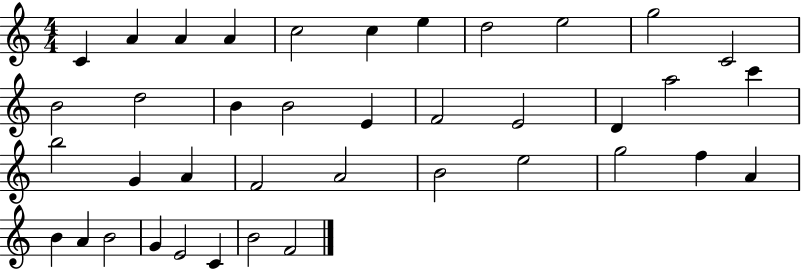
C4/q A4/q A4/q A4/q C5/h C5/q E5/q D5/h E5/h G5/h C4/h B4/h D5/h B4/q B4/h E4/q F4/h E4/h D4/q A5/h C6/q B5/h G4/q A4/q F4/h A4/h B4/h E5/h G5/h F5/q A4/q B4/q A4/q B4/h G4/q E4/h C4/q B4/h F4/h